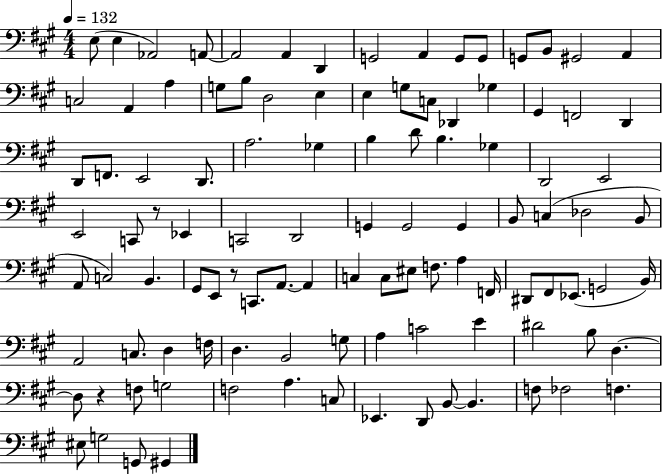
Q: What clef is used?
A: bass